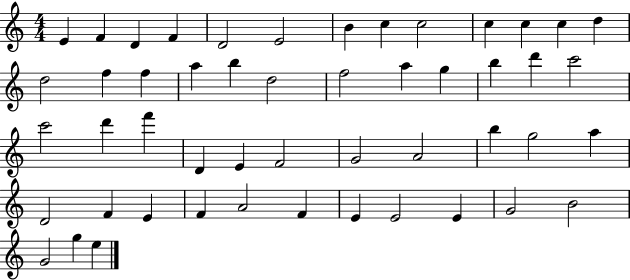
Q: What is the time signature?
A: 4/4